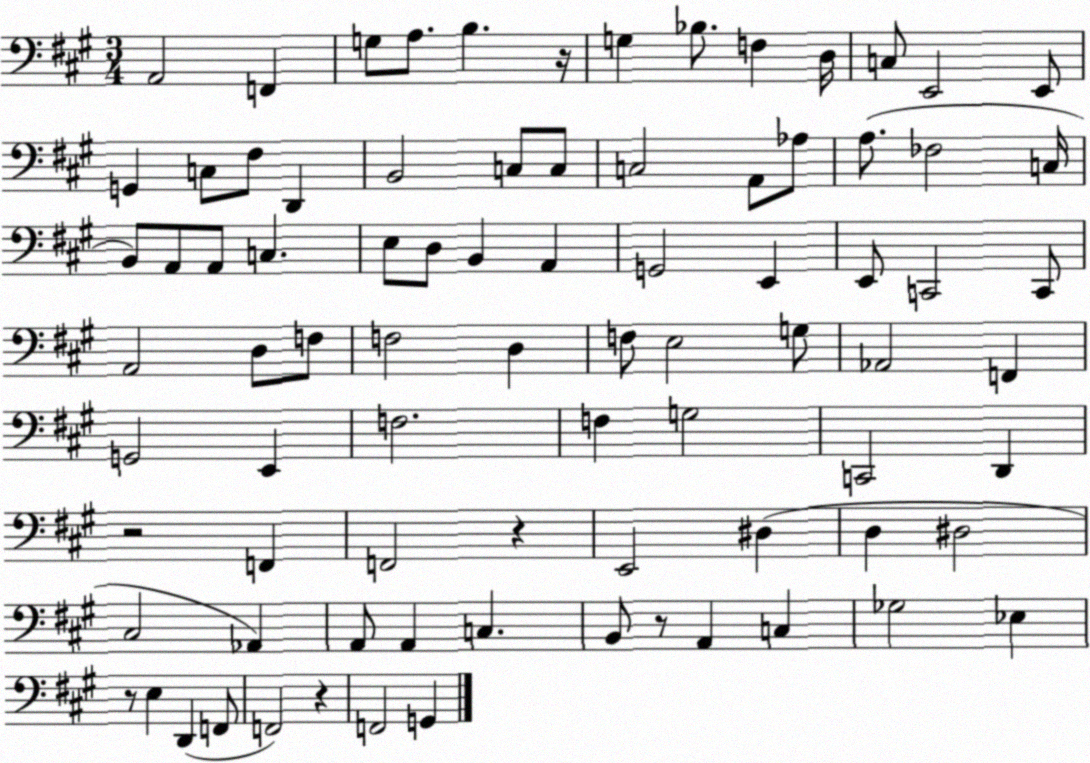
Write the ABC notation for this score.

X:1
T:
M:3/4
L:1/8
K:A clef=bass
A,,4 =F,,2 | =G, A,3/2 B,3 z/2 | =G,2 _B,3/2 =F,2 D,/2 | =C, E,,4 E,, |
=G,,2 =C, F, D,,2 | B,,4 =C, =C, | =C,4 A,, _A, | (A,3/2 _F,4 =C,/2 |
B,,) A,, A,, =C,3 | E, D, B,,2 A,,2 | =G,,4 E,,2 | E,, =C,,4 =C,, |
A,,4 D, =F, | =F,4 D,2 | =F, E,4 =G, | _A,,4 =F,,2 |
=G,,4 E,,2 | =F,6 | =F,2 =G,4 | =C,,4 D,,2 |
z4 =F,,2 | =F,,4 z2 | E,,4 (^D,2 | D,2 ^D,4 |
C,4 _A,,2) | A,, A,,2 =C,3 | B,, z A,,2 =C,2 | _G,4 _E,2 |
z E,2 (D,,2 =F,, | =F,,4) z2 | =F,,4 =G,,2 |]